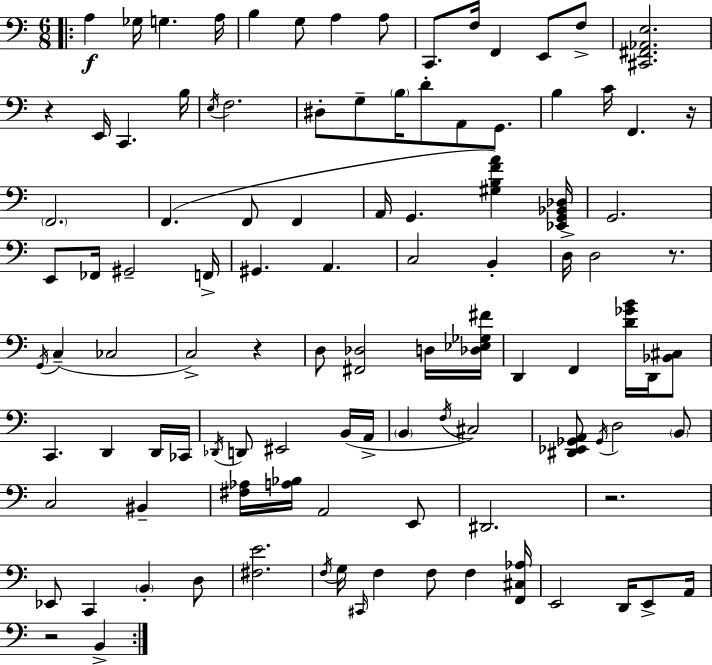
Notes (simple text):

A3/q Gb3/s G3/q. A3/s B3/q G3/e A3/q A3/e C2/e. F3/s F2/q E2/e F3/e [C#2,F#2,Ab2,E3]/h. R/q E2/s C2/q. B3/s {E3/s} F3/h. D#3/e G3/e B3/s D4/e A2/e G2/e. B3/q C4/s F2/q. R/s F2/h. F2/q. F2/e F2/q A2/s G2/q. [G#3,B3,F4,A4]/q [Eb2,G2,Bb2,Db3]/s G2/h. E2/e Fb2/s G#2/h F2/s G#2/q. A2/q. C3/h B2/q D3/s D3/h R/e. {G2/s} C3/q Cb3/h C3/h R/q D3/e [F#2,Db3]/h D3/s [Db3,Eb3,Gb3,F#4]/s D2/q F2/q [D4,Gb4,B4]/s D2/s [Bb2,C#3]/e C2/q. D2/q D2/s Cb2/s {Db2/s} D2/e E#2/h B2/s A2/s B2/q {F3/s} C#3/h [D#2,Eb2,Gb2,A2]/e {Gb2/s} D3/h B2/e C3/h B#2/q [F#3,Ab3]/s [A3,Bb3]/s A2/h E2/e D#2/h. R/h. Eb2/e C2/q B2/q D3/e [F#3,E4]/h. {F3/s} G3/s {C#2/s} F3/q F3/e F3/q [F2,C#3,Ab3]/s E2/h D2/s E2/e A2/s R/h B2/q